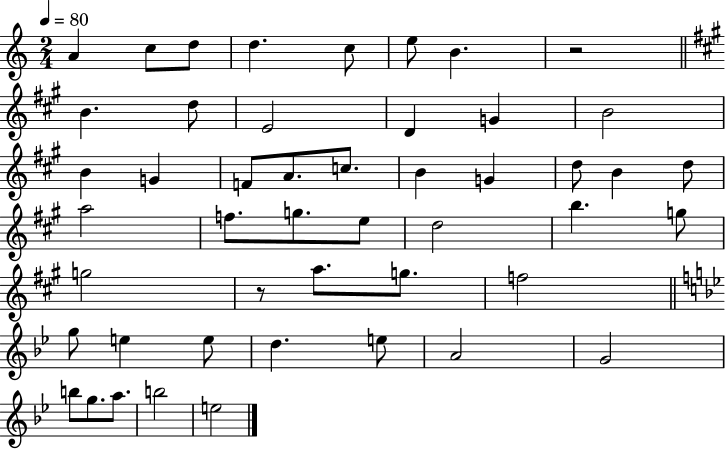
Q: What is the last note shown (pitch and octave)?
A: E5